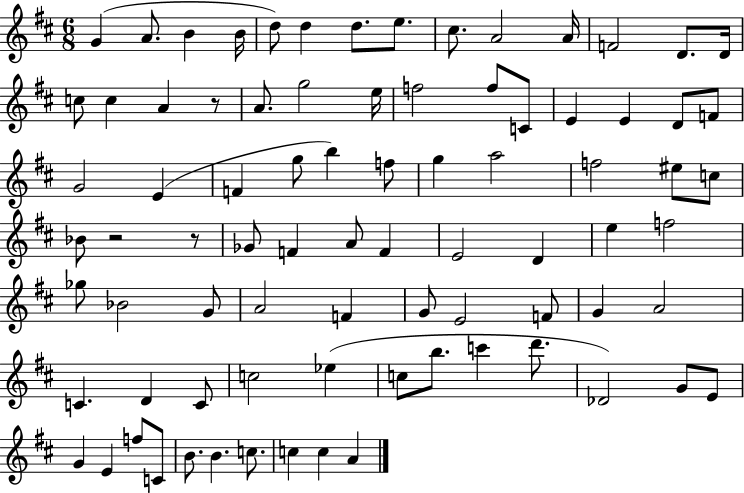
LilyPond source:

{
  \clef treble
  \numericTimeSignature
  \time 6/8
  \key d \major
  g'4( a'8. b'4 b'16 | d''8) d''4 d''8. e''8. | cis''8. a'2 a'16 | f'2 d'8. d'16 | \break c''8 c''4 a'4 r8 | a'8. g''2 e''16 | f''2 f''8 c'8 | e'4 e'4 d'8 f'8 | \break g'2 e'4( | f'4 g''8 b''4) f''8 | g''4 a''2 | f''2 eis''8 c''8 | \break bes'8 r2 r8 | ges'8 f'4 a'8 f'4 | e'2 d'4 | e''4 f''2 | \break ges''8 bes'2 g'8 | a'2 f'4 | g'8 e'2 f'8 | g'4 a'2 | \break c'4. d'4 c'8 | c''2 ees''4( | c''8 b''8. c'''4 d'''8. | des'2) g'8 e'8 | \break g'4 e'4 f''8 c'8 | b'8. b'4. c''8. | c''4 c''4 a'4 | \bar "|."
}